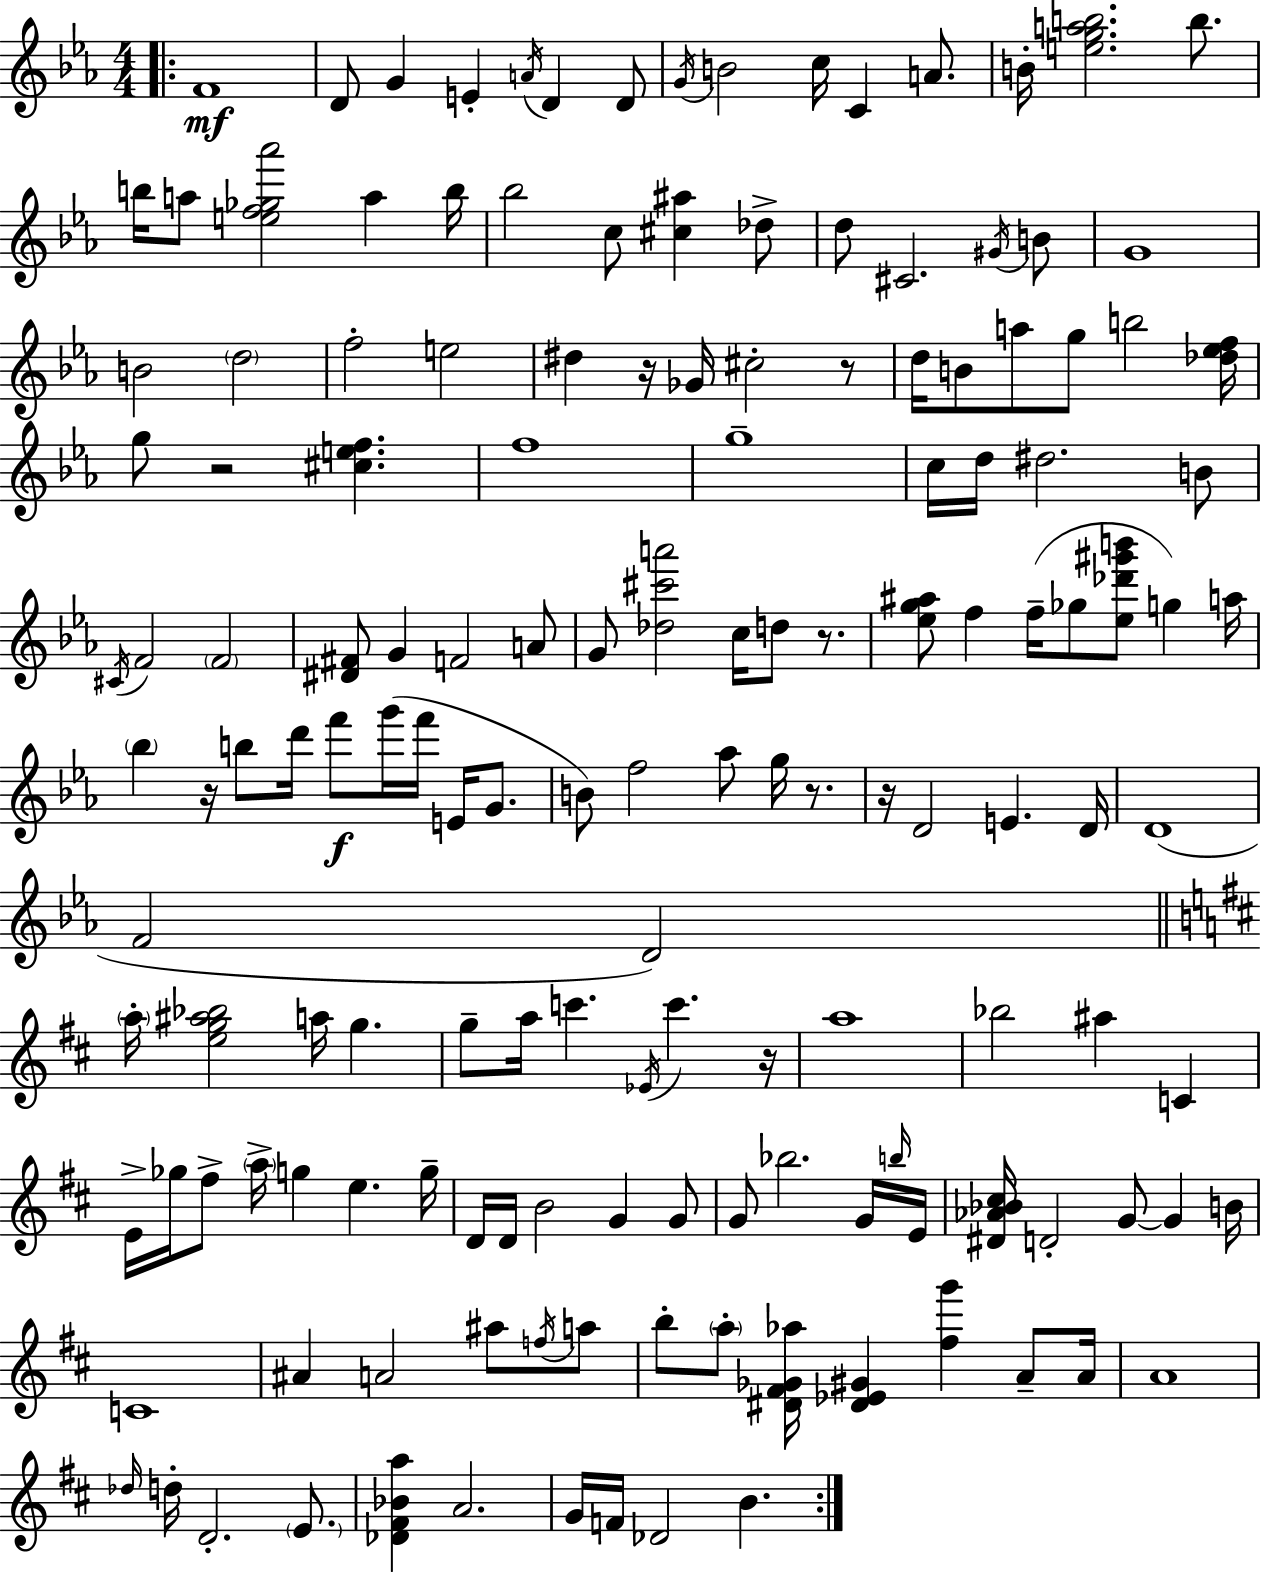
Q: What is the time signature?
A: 4/4